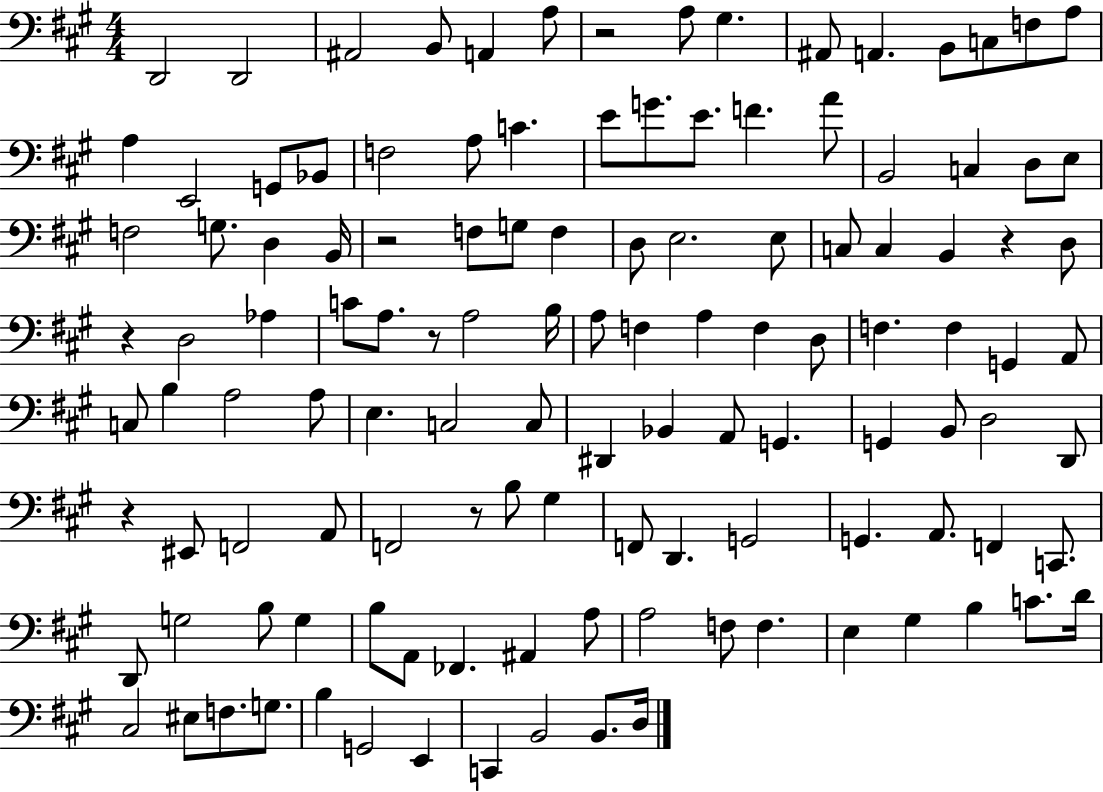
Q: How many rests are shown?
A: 7